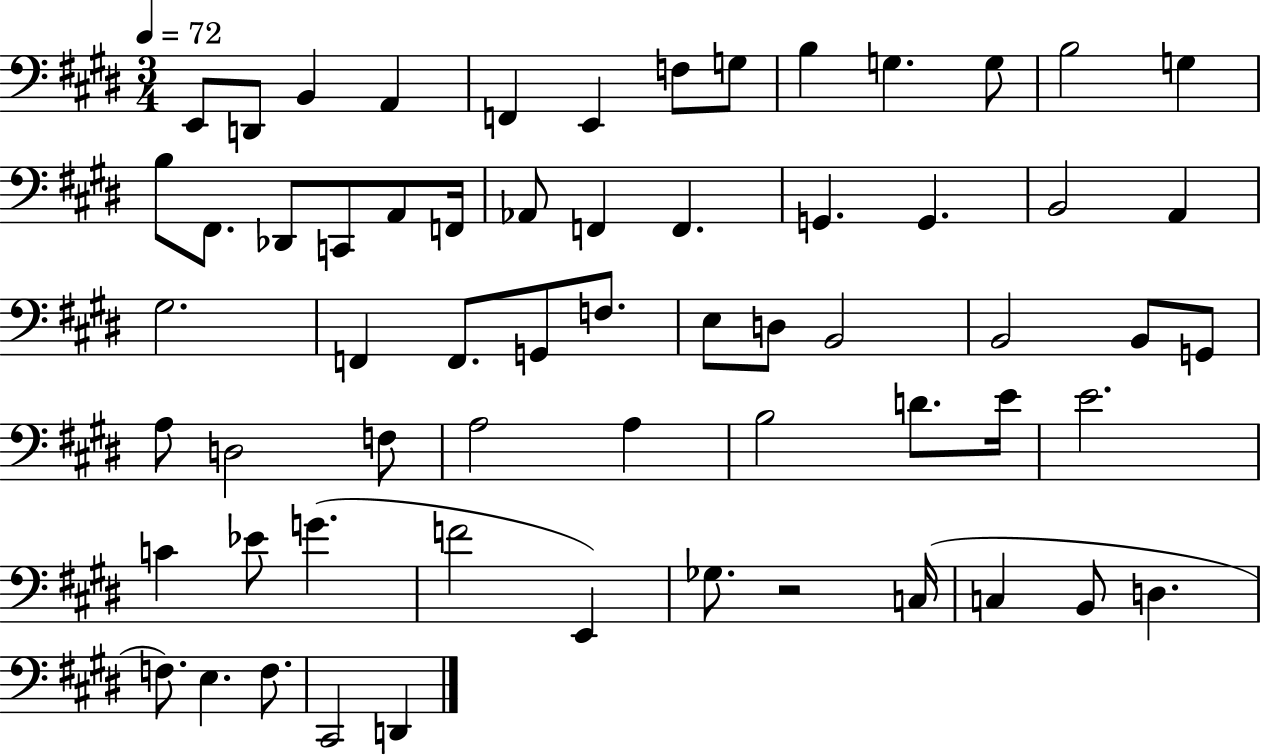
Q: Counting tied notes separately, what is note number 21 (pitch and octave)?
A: F2